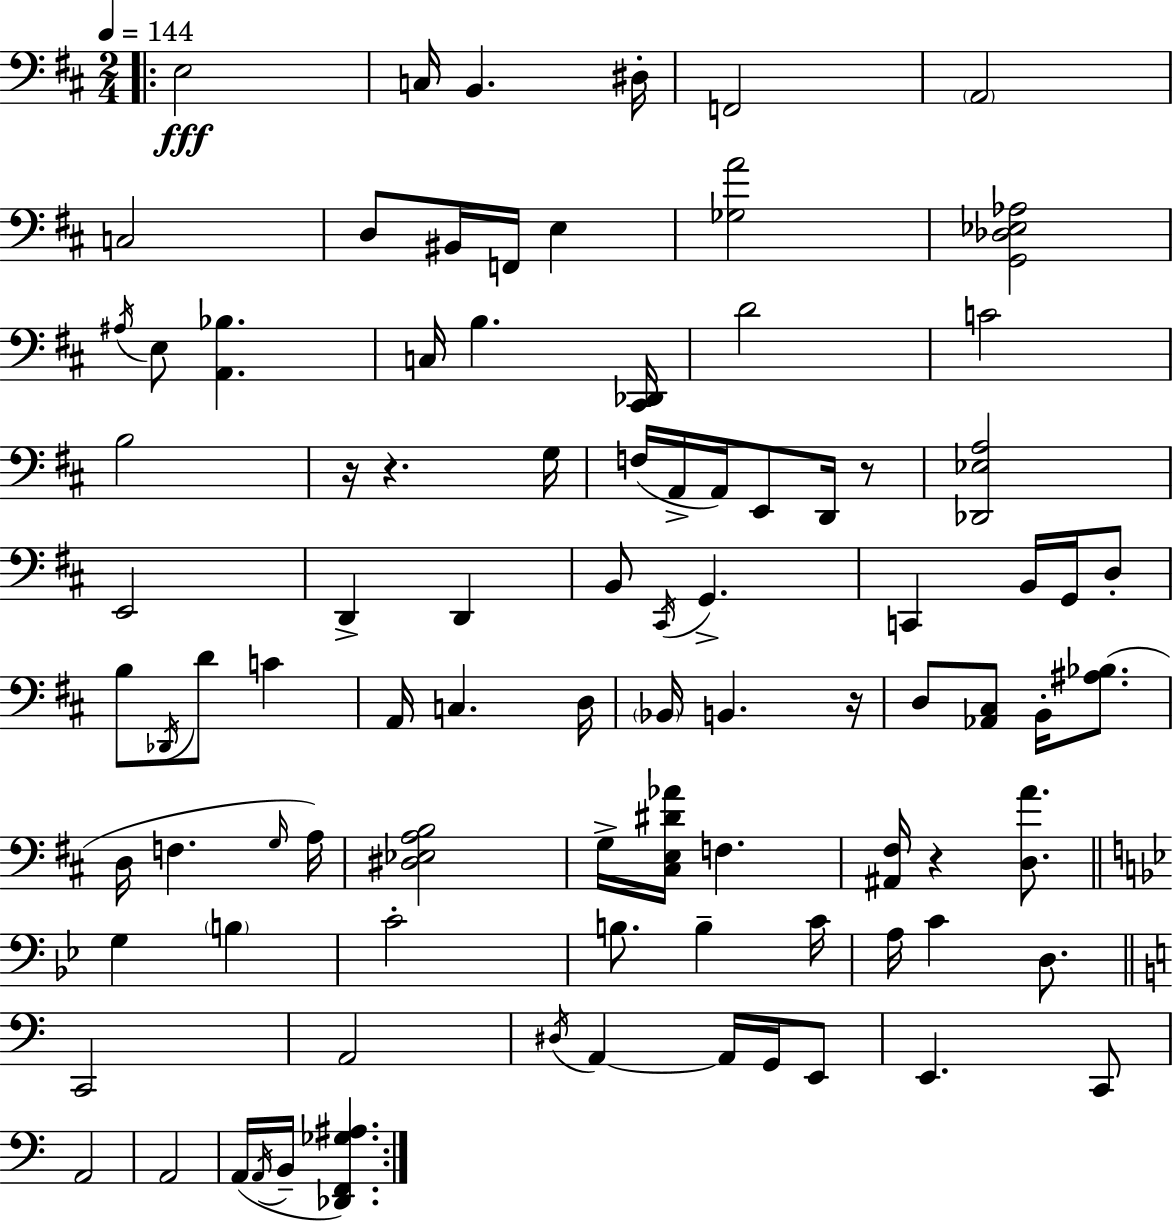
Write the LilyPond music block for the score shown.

{
  \clef bass
  \numericTimeSignature
  \time 2/4
  \key d \major
  \tempo 4 = 144
  \repeat volta 2 { \bar ".|:" e2\fff | c16 b,4. dis16-. | f,2 | \parenthesize a,2 | \break c2 | d8 bis,16 f,16 e4 | <ges a'>2 | <g, des ees aes>2 | \break \acciaccatura { ais16 } e8 <a, bes>4. | c16 b4. <cis, des,>16 | d'2 | c'2 | \break b2 | r16 r4. g16 | f16( a,16-> a,16) e,8 d,16 r8 | <des, ees a>2 | \break e,2 | d,4-> d,4 | b,8 \acciaccatura { cis,16 } g,4.-> | c,4 b,16 g,16 d8-. | \break b8 \acciaccatura { des,16 } d'8 c'4 | a,16 c4. d16 | \parenthesize bes,16 b,4. r16 | d8 <aes, cis>8 b,16-. <ais bes>8.( | \break d16 f4. \grace { g16 } a16) | <dis ees a b>2 | g16-> <cis e dis' aes'>16 f4. | <ais, fis>16 r4 <d a'>8. | \break \bar "||" \break \key bes \major g4 \parenthesize b4 | c'2-. | b8. b4-- c'16 | a16 c'4 d8. | \break \bar "||" \break \key c \major c,2 | a,2 | \acciaccatura { dis16 } a,4~ a,16 g,16 e,8 | e,4. c,8 | \break a,2 | a,2 | a,16( \acciaccatura { a,16 } b,16-- <des, f, ges ais>4.) | }
}